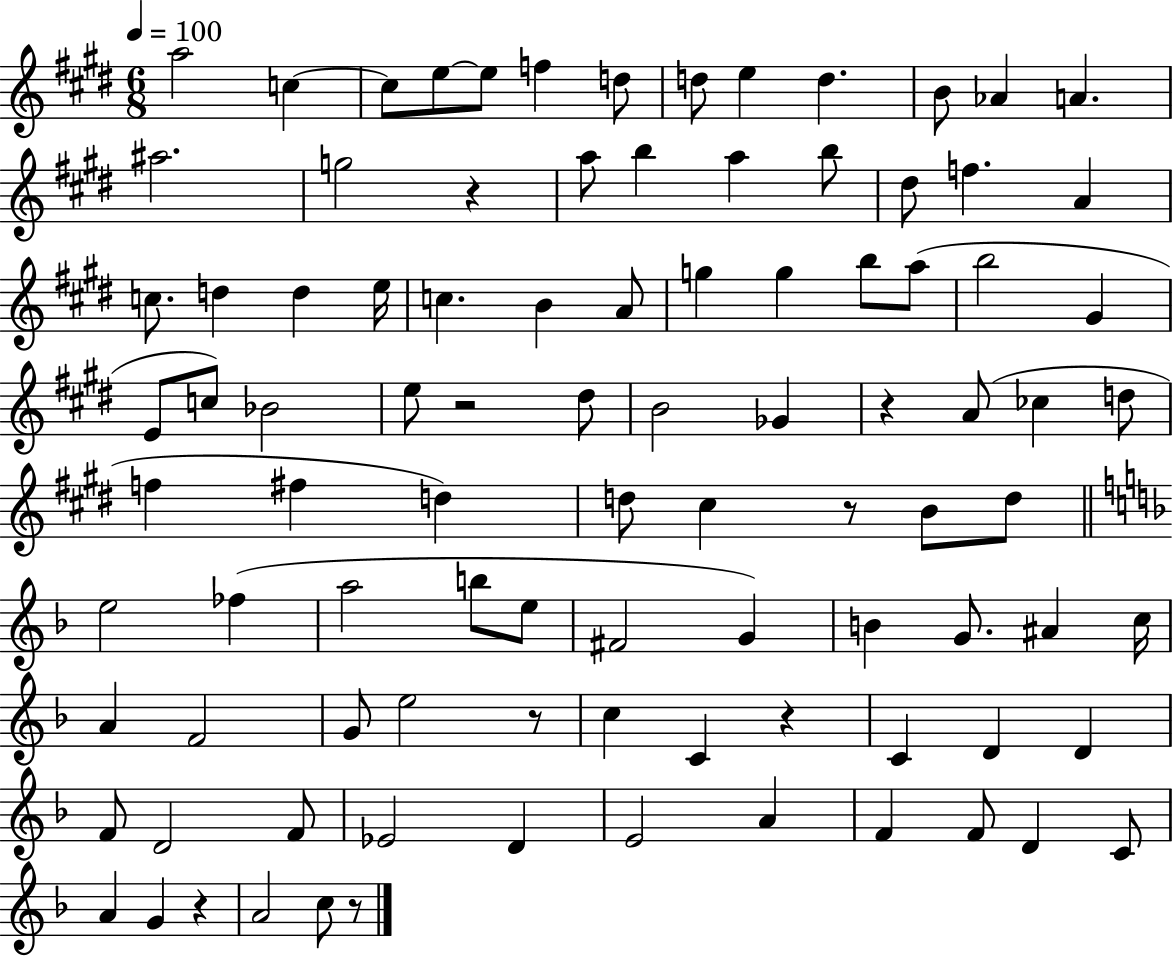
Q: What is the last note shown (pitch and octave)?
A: C5